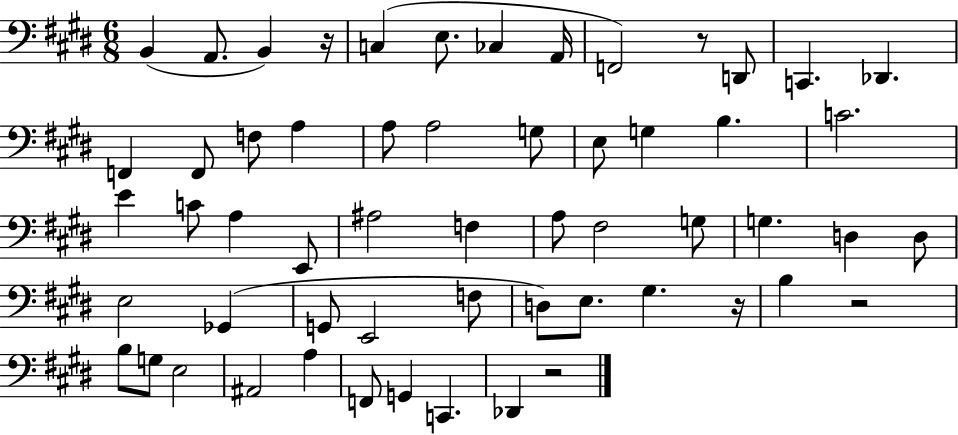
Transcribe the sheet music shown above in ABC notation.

X:1
T:
M:6/8
L:1/8
K:E clef=bass
(B,,2 A,,3/2 B,,2) z/2 | (=C,2 E,3/2 _C,2 A,,/2 | =F,,4) z =D,, | =C,,3 _D,,3 |
=F,,2 =F,, =F, A,2 | A, A,4 =G, | E, =G,2 B,3 | =C6 |
E2 =C A,2 E,, | ^A,4 =F,2 | A, F,4 =G, | =G,3 =D,2 =D, |
E,4 (_G,,2 | =G,, E,,4 =F, | =D,) E,3/2 G,3 z/2 | B,2 z4 |
B, =G, E,4 | ^A,,4 =A,2 | =F,, =G,,2 =C,,3 | _D,,2 z4 |]